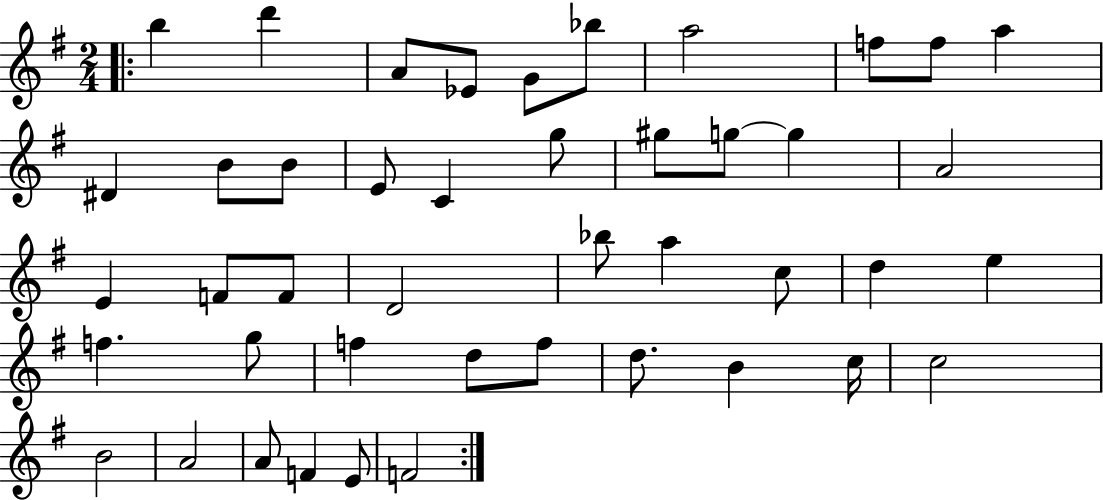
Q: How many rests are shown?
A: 0